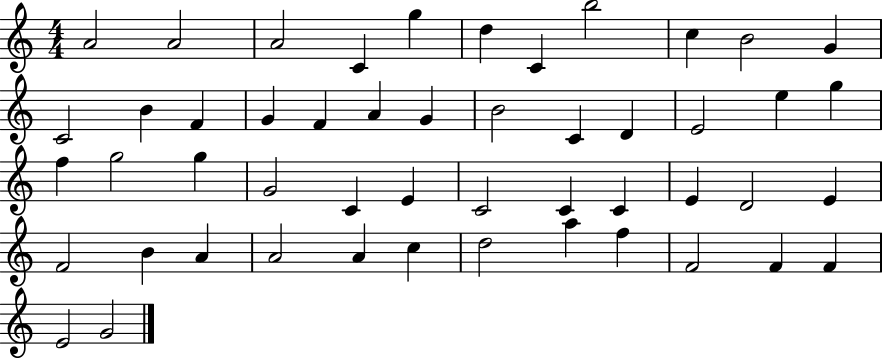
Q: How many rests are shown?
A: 0